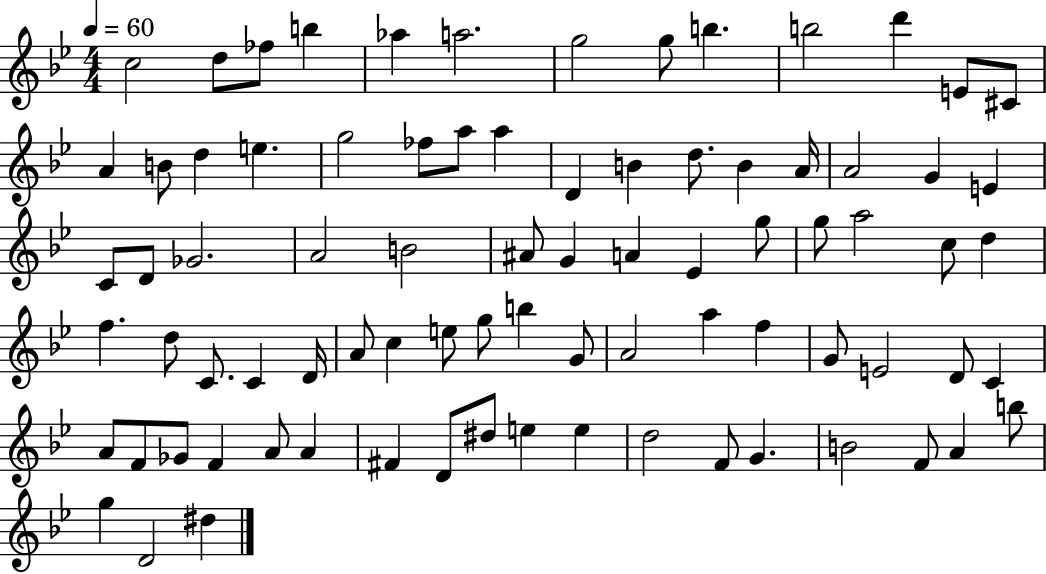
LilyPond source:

{
  \clef treble
  \numericTimeSignature
  \time 4/4
  \key bes \major
  \tempo 4 = 60
  c''2 d''8 fes''8 b''4 | aes''4 a''2. | g''2 g''8 b''4. | b''2 d'''4 e'8 cis'8 | \break a'4 b'8 d''4 e''4. | g''2 fes''8 a''8 a''4 | d'4 b'4 d''8. b'4 a'16 | a'2 g'4 e'4 | \break c'8 d'8 ges'2. | a'2 b'2 | ais'8 g'4 a'4 ees'4 g''8 | g''8 a''2 c''8 d''4 | \break f''4. d''8 c'8. c'4 d'16 | a'8 c''4 e''8 g''8 b''4 g'8 | a'2 a''4 f''4 | g'8 e'2 d'8 c'4 | \break a'8 f'8 ges'8 f'4 a'8 a'4 | fis'4 d'8 dis''8 e''4 e''4 | d''2 f'8 g'4. | b'2 f'8 a'4 b''8 | \break g''4 d'2 dis''4 | \bar "|."
}